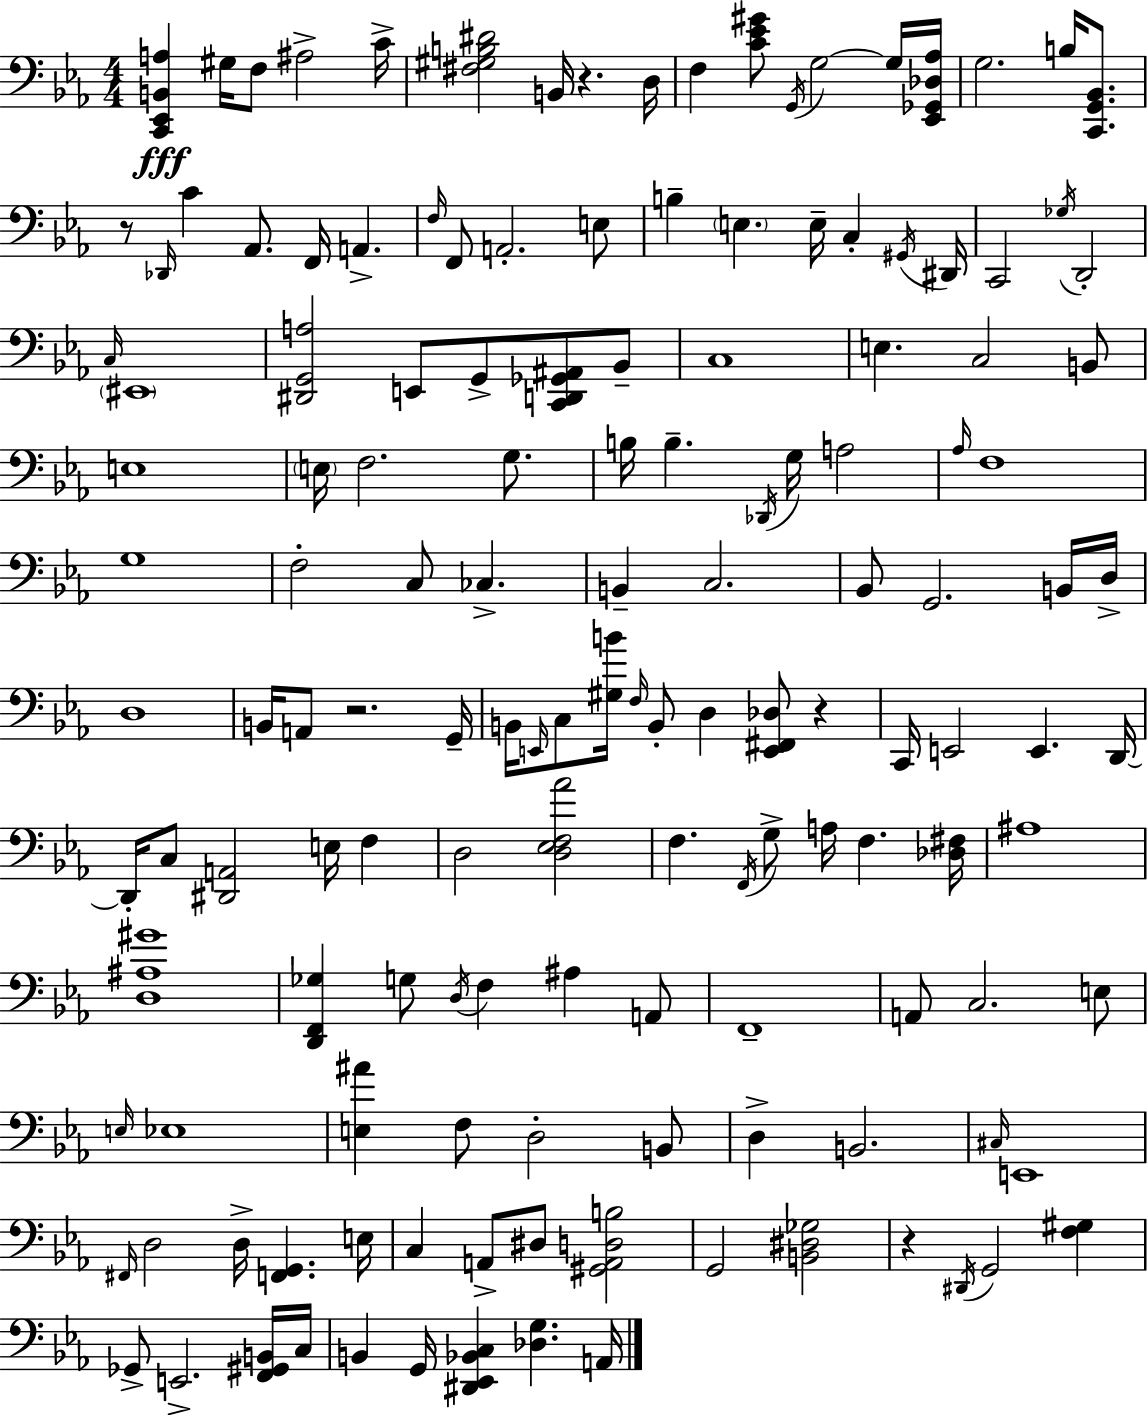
{
  \clef bass
  \numericTimeSignature
  \time 4/4
  \key ees \major
  <c, ees, b, a>4\fff gis16 f8 ais2-> c'16-> | <fis gis b dis'>2 b,16 r4. d16 | f4 <c' ees' gis'>8 \acciaccatura { g,16 } g2~ g16 <ees, ges, des aes>16 | g2. b16 <c, g, bes,>8. | \break r8 \grace { des,16 } c'4 aes,8. f,16 a,4.-> | \grace { f16 } f,8 a,2.-. e8 | b4-- \parenthesize e4. e16-- c4-. \acciaccatura { gis,16 } dis,16 | c,2 \acciaccatura { ges16 } d,2-. | \break \grace { c16 } \parenthesize eis,1 | <dis, g, a>2 e,8 g,8-> <c, d, ges, ais,>8 bes,8-- | c1 | e4. c2 b,8 | \break e1 | \parenthesize e16 f2. g8. | b16 b4.-- \acciaccatura { des,16 } g16 a2 | \grace { aes16 } f1 | \break g1 | f2-. c8 ces4.-> | b,4-- c2. | bes,8 g,2. b,16 d16-> | \break d1 | b,16 a,8 r2. g,16-- | b,16 \grace { e,16 } c8 <gis b'>16 \grace { f16 } b,8-. d4 <e, fis, des>8 r4 | c,16 e,2 e,4. d,16~ | \break d,16-. c8 <dis, a,>2 e16 f4 | d2 <d ees f aes'>2 | f4. \acciaccatura { f,16 } g8-> a16 f4. <des fis>16 | ais1 | \break <d ais gis'>1 | <d, f, ges>4 g8 \acciaccatura { d16 } f4 ais4 a,8 | f,1-- | a,8 c2. e8 | \break \grace { e16 } ees1 | <e ais'>4 f8 d2-. b,8 | d4-> b,2. | \grace { cis16 } e,1 | \break \grace { fis,16 } d2 d16-> <f, g,>4. e16 | c4 a,8-> dis8 <gis, a, d b>2 | g,2 <b, dis ges>2 | r4 \acciaccatura { dis,16 } g,2 <f gis>4 | \break ges,8-> e,2.-> <f, gis, b,>16 c16 | b,4 g,16 <dis, ees, bes, c>4 <des g>4. a,16 | \bar "|."
}